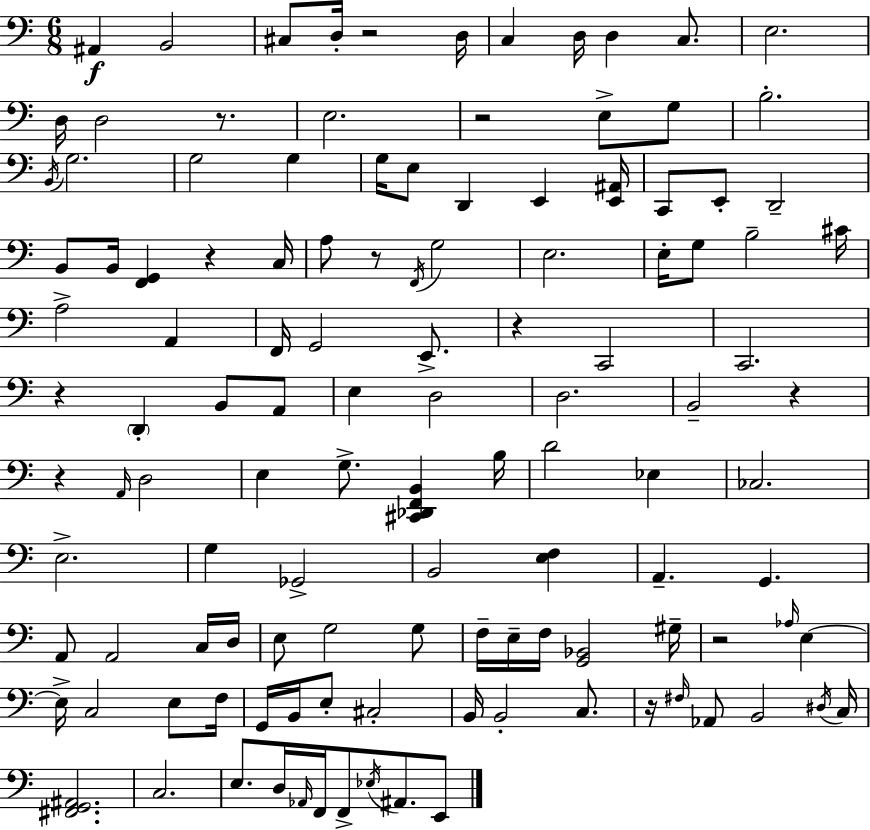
{
  \clef bass
  \numericTimeSignature
  \time 6/8
  \key c \major
  ais,4\f b,2 | cis8 d16-. r2 d16 | c4 d16 d4 c8. | e2. | \break d16 d2 r8. | e2. | r2 e8-> g8 | b2.-. | \break \acciaccatura { b,16 } g2. | g2 g4 | g16 e8 d,4 e,4 <e, ais,>16 | c,8 e,8-. d,2-- | \break b,8 b,16 <f, g,>4 r4 c16 | a8 r8 \acciaccatura { f,16 } g2 | e2. | e16-. g8 b2-- cis'16 | \break a2-> a,4 | f,16 g,2 e,8.-> | r4 c,2 | c,2. | \break r4 \parenthesize d,4-. b,8 a,8 | e4 d2 | d2. | b,2-- r4 | \break r4 \grace { a,16 } d2 | e4 g8.-> <cis, des, f, b,>4 b16 | d'2 ees4 | ces2. | \break e2.-> | g4 ges,2-> | b,2 <e f>4 | a,4.-- g,4. | \break a,8 a,2 c16 d16 | e8 g2 g8 | f16-- e16-- f16 <g, bes,>2 gis16-- | r2 \grace { aes16 } e4~ | \break e16-> c2 e8 f16 | g,16 b,16 e8-. cis2-. | b,16 b,2-. c8. | r16 \grace { fis16 } aes,8 b,2 \acciaccatura { dis16 } c16 | \break <fis, g, ais,>2. | c2. | e8. d16 \grace { aes,16 } f,16 f,8-> \acciaccatura { ees16 } ais,8. e,8 | \bar "|."
}